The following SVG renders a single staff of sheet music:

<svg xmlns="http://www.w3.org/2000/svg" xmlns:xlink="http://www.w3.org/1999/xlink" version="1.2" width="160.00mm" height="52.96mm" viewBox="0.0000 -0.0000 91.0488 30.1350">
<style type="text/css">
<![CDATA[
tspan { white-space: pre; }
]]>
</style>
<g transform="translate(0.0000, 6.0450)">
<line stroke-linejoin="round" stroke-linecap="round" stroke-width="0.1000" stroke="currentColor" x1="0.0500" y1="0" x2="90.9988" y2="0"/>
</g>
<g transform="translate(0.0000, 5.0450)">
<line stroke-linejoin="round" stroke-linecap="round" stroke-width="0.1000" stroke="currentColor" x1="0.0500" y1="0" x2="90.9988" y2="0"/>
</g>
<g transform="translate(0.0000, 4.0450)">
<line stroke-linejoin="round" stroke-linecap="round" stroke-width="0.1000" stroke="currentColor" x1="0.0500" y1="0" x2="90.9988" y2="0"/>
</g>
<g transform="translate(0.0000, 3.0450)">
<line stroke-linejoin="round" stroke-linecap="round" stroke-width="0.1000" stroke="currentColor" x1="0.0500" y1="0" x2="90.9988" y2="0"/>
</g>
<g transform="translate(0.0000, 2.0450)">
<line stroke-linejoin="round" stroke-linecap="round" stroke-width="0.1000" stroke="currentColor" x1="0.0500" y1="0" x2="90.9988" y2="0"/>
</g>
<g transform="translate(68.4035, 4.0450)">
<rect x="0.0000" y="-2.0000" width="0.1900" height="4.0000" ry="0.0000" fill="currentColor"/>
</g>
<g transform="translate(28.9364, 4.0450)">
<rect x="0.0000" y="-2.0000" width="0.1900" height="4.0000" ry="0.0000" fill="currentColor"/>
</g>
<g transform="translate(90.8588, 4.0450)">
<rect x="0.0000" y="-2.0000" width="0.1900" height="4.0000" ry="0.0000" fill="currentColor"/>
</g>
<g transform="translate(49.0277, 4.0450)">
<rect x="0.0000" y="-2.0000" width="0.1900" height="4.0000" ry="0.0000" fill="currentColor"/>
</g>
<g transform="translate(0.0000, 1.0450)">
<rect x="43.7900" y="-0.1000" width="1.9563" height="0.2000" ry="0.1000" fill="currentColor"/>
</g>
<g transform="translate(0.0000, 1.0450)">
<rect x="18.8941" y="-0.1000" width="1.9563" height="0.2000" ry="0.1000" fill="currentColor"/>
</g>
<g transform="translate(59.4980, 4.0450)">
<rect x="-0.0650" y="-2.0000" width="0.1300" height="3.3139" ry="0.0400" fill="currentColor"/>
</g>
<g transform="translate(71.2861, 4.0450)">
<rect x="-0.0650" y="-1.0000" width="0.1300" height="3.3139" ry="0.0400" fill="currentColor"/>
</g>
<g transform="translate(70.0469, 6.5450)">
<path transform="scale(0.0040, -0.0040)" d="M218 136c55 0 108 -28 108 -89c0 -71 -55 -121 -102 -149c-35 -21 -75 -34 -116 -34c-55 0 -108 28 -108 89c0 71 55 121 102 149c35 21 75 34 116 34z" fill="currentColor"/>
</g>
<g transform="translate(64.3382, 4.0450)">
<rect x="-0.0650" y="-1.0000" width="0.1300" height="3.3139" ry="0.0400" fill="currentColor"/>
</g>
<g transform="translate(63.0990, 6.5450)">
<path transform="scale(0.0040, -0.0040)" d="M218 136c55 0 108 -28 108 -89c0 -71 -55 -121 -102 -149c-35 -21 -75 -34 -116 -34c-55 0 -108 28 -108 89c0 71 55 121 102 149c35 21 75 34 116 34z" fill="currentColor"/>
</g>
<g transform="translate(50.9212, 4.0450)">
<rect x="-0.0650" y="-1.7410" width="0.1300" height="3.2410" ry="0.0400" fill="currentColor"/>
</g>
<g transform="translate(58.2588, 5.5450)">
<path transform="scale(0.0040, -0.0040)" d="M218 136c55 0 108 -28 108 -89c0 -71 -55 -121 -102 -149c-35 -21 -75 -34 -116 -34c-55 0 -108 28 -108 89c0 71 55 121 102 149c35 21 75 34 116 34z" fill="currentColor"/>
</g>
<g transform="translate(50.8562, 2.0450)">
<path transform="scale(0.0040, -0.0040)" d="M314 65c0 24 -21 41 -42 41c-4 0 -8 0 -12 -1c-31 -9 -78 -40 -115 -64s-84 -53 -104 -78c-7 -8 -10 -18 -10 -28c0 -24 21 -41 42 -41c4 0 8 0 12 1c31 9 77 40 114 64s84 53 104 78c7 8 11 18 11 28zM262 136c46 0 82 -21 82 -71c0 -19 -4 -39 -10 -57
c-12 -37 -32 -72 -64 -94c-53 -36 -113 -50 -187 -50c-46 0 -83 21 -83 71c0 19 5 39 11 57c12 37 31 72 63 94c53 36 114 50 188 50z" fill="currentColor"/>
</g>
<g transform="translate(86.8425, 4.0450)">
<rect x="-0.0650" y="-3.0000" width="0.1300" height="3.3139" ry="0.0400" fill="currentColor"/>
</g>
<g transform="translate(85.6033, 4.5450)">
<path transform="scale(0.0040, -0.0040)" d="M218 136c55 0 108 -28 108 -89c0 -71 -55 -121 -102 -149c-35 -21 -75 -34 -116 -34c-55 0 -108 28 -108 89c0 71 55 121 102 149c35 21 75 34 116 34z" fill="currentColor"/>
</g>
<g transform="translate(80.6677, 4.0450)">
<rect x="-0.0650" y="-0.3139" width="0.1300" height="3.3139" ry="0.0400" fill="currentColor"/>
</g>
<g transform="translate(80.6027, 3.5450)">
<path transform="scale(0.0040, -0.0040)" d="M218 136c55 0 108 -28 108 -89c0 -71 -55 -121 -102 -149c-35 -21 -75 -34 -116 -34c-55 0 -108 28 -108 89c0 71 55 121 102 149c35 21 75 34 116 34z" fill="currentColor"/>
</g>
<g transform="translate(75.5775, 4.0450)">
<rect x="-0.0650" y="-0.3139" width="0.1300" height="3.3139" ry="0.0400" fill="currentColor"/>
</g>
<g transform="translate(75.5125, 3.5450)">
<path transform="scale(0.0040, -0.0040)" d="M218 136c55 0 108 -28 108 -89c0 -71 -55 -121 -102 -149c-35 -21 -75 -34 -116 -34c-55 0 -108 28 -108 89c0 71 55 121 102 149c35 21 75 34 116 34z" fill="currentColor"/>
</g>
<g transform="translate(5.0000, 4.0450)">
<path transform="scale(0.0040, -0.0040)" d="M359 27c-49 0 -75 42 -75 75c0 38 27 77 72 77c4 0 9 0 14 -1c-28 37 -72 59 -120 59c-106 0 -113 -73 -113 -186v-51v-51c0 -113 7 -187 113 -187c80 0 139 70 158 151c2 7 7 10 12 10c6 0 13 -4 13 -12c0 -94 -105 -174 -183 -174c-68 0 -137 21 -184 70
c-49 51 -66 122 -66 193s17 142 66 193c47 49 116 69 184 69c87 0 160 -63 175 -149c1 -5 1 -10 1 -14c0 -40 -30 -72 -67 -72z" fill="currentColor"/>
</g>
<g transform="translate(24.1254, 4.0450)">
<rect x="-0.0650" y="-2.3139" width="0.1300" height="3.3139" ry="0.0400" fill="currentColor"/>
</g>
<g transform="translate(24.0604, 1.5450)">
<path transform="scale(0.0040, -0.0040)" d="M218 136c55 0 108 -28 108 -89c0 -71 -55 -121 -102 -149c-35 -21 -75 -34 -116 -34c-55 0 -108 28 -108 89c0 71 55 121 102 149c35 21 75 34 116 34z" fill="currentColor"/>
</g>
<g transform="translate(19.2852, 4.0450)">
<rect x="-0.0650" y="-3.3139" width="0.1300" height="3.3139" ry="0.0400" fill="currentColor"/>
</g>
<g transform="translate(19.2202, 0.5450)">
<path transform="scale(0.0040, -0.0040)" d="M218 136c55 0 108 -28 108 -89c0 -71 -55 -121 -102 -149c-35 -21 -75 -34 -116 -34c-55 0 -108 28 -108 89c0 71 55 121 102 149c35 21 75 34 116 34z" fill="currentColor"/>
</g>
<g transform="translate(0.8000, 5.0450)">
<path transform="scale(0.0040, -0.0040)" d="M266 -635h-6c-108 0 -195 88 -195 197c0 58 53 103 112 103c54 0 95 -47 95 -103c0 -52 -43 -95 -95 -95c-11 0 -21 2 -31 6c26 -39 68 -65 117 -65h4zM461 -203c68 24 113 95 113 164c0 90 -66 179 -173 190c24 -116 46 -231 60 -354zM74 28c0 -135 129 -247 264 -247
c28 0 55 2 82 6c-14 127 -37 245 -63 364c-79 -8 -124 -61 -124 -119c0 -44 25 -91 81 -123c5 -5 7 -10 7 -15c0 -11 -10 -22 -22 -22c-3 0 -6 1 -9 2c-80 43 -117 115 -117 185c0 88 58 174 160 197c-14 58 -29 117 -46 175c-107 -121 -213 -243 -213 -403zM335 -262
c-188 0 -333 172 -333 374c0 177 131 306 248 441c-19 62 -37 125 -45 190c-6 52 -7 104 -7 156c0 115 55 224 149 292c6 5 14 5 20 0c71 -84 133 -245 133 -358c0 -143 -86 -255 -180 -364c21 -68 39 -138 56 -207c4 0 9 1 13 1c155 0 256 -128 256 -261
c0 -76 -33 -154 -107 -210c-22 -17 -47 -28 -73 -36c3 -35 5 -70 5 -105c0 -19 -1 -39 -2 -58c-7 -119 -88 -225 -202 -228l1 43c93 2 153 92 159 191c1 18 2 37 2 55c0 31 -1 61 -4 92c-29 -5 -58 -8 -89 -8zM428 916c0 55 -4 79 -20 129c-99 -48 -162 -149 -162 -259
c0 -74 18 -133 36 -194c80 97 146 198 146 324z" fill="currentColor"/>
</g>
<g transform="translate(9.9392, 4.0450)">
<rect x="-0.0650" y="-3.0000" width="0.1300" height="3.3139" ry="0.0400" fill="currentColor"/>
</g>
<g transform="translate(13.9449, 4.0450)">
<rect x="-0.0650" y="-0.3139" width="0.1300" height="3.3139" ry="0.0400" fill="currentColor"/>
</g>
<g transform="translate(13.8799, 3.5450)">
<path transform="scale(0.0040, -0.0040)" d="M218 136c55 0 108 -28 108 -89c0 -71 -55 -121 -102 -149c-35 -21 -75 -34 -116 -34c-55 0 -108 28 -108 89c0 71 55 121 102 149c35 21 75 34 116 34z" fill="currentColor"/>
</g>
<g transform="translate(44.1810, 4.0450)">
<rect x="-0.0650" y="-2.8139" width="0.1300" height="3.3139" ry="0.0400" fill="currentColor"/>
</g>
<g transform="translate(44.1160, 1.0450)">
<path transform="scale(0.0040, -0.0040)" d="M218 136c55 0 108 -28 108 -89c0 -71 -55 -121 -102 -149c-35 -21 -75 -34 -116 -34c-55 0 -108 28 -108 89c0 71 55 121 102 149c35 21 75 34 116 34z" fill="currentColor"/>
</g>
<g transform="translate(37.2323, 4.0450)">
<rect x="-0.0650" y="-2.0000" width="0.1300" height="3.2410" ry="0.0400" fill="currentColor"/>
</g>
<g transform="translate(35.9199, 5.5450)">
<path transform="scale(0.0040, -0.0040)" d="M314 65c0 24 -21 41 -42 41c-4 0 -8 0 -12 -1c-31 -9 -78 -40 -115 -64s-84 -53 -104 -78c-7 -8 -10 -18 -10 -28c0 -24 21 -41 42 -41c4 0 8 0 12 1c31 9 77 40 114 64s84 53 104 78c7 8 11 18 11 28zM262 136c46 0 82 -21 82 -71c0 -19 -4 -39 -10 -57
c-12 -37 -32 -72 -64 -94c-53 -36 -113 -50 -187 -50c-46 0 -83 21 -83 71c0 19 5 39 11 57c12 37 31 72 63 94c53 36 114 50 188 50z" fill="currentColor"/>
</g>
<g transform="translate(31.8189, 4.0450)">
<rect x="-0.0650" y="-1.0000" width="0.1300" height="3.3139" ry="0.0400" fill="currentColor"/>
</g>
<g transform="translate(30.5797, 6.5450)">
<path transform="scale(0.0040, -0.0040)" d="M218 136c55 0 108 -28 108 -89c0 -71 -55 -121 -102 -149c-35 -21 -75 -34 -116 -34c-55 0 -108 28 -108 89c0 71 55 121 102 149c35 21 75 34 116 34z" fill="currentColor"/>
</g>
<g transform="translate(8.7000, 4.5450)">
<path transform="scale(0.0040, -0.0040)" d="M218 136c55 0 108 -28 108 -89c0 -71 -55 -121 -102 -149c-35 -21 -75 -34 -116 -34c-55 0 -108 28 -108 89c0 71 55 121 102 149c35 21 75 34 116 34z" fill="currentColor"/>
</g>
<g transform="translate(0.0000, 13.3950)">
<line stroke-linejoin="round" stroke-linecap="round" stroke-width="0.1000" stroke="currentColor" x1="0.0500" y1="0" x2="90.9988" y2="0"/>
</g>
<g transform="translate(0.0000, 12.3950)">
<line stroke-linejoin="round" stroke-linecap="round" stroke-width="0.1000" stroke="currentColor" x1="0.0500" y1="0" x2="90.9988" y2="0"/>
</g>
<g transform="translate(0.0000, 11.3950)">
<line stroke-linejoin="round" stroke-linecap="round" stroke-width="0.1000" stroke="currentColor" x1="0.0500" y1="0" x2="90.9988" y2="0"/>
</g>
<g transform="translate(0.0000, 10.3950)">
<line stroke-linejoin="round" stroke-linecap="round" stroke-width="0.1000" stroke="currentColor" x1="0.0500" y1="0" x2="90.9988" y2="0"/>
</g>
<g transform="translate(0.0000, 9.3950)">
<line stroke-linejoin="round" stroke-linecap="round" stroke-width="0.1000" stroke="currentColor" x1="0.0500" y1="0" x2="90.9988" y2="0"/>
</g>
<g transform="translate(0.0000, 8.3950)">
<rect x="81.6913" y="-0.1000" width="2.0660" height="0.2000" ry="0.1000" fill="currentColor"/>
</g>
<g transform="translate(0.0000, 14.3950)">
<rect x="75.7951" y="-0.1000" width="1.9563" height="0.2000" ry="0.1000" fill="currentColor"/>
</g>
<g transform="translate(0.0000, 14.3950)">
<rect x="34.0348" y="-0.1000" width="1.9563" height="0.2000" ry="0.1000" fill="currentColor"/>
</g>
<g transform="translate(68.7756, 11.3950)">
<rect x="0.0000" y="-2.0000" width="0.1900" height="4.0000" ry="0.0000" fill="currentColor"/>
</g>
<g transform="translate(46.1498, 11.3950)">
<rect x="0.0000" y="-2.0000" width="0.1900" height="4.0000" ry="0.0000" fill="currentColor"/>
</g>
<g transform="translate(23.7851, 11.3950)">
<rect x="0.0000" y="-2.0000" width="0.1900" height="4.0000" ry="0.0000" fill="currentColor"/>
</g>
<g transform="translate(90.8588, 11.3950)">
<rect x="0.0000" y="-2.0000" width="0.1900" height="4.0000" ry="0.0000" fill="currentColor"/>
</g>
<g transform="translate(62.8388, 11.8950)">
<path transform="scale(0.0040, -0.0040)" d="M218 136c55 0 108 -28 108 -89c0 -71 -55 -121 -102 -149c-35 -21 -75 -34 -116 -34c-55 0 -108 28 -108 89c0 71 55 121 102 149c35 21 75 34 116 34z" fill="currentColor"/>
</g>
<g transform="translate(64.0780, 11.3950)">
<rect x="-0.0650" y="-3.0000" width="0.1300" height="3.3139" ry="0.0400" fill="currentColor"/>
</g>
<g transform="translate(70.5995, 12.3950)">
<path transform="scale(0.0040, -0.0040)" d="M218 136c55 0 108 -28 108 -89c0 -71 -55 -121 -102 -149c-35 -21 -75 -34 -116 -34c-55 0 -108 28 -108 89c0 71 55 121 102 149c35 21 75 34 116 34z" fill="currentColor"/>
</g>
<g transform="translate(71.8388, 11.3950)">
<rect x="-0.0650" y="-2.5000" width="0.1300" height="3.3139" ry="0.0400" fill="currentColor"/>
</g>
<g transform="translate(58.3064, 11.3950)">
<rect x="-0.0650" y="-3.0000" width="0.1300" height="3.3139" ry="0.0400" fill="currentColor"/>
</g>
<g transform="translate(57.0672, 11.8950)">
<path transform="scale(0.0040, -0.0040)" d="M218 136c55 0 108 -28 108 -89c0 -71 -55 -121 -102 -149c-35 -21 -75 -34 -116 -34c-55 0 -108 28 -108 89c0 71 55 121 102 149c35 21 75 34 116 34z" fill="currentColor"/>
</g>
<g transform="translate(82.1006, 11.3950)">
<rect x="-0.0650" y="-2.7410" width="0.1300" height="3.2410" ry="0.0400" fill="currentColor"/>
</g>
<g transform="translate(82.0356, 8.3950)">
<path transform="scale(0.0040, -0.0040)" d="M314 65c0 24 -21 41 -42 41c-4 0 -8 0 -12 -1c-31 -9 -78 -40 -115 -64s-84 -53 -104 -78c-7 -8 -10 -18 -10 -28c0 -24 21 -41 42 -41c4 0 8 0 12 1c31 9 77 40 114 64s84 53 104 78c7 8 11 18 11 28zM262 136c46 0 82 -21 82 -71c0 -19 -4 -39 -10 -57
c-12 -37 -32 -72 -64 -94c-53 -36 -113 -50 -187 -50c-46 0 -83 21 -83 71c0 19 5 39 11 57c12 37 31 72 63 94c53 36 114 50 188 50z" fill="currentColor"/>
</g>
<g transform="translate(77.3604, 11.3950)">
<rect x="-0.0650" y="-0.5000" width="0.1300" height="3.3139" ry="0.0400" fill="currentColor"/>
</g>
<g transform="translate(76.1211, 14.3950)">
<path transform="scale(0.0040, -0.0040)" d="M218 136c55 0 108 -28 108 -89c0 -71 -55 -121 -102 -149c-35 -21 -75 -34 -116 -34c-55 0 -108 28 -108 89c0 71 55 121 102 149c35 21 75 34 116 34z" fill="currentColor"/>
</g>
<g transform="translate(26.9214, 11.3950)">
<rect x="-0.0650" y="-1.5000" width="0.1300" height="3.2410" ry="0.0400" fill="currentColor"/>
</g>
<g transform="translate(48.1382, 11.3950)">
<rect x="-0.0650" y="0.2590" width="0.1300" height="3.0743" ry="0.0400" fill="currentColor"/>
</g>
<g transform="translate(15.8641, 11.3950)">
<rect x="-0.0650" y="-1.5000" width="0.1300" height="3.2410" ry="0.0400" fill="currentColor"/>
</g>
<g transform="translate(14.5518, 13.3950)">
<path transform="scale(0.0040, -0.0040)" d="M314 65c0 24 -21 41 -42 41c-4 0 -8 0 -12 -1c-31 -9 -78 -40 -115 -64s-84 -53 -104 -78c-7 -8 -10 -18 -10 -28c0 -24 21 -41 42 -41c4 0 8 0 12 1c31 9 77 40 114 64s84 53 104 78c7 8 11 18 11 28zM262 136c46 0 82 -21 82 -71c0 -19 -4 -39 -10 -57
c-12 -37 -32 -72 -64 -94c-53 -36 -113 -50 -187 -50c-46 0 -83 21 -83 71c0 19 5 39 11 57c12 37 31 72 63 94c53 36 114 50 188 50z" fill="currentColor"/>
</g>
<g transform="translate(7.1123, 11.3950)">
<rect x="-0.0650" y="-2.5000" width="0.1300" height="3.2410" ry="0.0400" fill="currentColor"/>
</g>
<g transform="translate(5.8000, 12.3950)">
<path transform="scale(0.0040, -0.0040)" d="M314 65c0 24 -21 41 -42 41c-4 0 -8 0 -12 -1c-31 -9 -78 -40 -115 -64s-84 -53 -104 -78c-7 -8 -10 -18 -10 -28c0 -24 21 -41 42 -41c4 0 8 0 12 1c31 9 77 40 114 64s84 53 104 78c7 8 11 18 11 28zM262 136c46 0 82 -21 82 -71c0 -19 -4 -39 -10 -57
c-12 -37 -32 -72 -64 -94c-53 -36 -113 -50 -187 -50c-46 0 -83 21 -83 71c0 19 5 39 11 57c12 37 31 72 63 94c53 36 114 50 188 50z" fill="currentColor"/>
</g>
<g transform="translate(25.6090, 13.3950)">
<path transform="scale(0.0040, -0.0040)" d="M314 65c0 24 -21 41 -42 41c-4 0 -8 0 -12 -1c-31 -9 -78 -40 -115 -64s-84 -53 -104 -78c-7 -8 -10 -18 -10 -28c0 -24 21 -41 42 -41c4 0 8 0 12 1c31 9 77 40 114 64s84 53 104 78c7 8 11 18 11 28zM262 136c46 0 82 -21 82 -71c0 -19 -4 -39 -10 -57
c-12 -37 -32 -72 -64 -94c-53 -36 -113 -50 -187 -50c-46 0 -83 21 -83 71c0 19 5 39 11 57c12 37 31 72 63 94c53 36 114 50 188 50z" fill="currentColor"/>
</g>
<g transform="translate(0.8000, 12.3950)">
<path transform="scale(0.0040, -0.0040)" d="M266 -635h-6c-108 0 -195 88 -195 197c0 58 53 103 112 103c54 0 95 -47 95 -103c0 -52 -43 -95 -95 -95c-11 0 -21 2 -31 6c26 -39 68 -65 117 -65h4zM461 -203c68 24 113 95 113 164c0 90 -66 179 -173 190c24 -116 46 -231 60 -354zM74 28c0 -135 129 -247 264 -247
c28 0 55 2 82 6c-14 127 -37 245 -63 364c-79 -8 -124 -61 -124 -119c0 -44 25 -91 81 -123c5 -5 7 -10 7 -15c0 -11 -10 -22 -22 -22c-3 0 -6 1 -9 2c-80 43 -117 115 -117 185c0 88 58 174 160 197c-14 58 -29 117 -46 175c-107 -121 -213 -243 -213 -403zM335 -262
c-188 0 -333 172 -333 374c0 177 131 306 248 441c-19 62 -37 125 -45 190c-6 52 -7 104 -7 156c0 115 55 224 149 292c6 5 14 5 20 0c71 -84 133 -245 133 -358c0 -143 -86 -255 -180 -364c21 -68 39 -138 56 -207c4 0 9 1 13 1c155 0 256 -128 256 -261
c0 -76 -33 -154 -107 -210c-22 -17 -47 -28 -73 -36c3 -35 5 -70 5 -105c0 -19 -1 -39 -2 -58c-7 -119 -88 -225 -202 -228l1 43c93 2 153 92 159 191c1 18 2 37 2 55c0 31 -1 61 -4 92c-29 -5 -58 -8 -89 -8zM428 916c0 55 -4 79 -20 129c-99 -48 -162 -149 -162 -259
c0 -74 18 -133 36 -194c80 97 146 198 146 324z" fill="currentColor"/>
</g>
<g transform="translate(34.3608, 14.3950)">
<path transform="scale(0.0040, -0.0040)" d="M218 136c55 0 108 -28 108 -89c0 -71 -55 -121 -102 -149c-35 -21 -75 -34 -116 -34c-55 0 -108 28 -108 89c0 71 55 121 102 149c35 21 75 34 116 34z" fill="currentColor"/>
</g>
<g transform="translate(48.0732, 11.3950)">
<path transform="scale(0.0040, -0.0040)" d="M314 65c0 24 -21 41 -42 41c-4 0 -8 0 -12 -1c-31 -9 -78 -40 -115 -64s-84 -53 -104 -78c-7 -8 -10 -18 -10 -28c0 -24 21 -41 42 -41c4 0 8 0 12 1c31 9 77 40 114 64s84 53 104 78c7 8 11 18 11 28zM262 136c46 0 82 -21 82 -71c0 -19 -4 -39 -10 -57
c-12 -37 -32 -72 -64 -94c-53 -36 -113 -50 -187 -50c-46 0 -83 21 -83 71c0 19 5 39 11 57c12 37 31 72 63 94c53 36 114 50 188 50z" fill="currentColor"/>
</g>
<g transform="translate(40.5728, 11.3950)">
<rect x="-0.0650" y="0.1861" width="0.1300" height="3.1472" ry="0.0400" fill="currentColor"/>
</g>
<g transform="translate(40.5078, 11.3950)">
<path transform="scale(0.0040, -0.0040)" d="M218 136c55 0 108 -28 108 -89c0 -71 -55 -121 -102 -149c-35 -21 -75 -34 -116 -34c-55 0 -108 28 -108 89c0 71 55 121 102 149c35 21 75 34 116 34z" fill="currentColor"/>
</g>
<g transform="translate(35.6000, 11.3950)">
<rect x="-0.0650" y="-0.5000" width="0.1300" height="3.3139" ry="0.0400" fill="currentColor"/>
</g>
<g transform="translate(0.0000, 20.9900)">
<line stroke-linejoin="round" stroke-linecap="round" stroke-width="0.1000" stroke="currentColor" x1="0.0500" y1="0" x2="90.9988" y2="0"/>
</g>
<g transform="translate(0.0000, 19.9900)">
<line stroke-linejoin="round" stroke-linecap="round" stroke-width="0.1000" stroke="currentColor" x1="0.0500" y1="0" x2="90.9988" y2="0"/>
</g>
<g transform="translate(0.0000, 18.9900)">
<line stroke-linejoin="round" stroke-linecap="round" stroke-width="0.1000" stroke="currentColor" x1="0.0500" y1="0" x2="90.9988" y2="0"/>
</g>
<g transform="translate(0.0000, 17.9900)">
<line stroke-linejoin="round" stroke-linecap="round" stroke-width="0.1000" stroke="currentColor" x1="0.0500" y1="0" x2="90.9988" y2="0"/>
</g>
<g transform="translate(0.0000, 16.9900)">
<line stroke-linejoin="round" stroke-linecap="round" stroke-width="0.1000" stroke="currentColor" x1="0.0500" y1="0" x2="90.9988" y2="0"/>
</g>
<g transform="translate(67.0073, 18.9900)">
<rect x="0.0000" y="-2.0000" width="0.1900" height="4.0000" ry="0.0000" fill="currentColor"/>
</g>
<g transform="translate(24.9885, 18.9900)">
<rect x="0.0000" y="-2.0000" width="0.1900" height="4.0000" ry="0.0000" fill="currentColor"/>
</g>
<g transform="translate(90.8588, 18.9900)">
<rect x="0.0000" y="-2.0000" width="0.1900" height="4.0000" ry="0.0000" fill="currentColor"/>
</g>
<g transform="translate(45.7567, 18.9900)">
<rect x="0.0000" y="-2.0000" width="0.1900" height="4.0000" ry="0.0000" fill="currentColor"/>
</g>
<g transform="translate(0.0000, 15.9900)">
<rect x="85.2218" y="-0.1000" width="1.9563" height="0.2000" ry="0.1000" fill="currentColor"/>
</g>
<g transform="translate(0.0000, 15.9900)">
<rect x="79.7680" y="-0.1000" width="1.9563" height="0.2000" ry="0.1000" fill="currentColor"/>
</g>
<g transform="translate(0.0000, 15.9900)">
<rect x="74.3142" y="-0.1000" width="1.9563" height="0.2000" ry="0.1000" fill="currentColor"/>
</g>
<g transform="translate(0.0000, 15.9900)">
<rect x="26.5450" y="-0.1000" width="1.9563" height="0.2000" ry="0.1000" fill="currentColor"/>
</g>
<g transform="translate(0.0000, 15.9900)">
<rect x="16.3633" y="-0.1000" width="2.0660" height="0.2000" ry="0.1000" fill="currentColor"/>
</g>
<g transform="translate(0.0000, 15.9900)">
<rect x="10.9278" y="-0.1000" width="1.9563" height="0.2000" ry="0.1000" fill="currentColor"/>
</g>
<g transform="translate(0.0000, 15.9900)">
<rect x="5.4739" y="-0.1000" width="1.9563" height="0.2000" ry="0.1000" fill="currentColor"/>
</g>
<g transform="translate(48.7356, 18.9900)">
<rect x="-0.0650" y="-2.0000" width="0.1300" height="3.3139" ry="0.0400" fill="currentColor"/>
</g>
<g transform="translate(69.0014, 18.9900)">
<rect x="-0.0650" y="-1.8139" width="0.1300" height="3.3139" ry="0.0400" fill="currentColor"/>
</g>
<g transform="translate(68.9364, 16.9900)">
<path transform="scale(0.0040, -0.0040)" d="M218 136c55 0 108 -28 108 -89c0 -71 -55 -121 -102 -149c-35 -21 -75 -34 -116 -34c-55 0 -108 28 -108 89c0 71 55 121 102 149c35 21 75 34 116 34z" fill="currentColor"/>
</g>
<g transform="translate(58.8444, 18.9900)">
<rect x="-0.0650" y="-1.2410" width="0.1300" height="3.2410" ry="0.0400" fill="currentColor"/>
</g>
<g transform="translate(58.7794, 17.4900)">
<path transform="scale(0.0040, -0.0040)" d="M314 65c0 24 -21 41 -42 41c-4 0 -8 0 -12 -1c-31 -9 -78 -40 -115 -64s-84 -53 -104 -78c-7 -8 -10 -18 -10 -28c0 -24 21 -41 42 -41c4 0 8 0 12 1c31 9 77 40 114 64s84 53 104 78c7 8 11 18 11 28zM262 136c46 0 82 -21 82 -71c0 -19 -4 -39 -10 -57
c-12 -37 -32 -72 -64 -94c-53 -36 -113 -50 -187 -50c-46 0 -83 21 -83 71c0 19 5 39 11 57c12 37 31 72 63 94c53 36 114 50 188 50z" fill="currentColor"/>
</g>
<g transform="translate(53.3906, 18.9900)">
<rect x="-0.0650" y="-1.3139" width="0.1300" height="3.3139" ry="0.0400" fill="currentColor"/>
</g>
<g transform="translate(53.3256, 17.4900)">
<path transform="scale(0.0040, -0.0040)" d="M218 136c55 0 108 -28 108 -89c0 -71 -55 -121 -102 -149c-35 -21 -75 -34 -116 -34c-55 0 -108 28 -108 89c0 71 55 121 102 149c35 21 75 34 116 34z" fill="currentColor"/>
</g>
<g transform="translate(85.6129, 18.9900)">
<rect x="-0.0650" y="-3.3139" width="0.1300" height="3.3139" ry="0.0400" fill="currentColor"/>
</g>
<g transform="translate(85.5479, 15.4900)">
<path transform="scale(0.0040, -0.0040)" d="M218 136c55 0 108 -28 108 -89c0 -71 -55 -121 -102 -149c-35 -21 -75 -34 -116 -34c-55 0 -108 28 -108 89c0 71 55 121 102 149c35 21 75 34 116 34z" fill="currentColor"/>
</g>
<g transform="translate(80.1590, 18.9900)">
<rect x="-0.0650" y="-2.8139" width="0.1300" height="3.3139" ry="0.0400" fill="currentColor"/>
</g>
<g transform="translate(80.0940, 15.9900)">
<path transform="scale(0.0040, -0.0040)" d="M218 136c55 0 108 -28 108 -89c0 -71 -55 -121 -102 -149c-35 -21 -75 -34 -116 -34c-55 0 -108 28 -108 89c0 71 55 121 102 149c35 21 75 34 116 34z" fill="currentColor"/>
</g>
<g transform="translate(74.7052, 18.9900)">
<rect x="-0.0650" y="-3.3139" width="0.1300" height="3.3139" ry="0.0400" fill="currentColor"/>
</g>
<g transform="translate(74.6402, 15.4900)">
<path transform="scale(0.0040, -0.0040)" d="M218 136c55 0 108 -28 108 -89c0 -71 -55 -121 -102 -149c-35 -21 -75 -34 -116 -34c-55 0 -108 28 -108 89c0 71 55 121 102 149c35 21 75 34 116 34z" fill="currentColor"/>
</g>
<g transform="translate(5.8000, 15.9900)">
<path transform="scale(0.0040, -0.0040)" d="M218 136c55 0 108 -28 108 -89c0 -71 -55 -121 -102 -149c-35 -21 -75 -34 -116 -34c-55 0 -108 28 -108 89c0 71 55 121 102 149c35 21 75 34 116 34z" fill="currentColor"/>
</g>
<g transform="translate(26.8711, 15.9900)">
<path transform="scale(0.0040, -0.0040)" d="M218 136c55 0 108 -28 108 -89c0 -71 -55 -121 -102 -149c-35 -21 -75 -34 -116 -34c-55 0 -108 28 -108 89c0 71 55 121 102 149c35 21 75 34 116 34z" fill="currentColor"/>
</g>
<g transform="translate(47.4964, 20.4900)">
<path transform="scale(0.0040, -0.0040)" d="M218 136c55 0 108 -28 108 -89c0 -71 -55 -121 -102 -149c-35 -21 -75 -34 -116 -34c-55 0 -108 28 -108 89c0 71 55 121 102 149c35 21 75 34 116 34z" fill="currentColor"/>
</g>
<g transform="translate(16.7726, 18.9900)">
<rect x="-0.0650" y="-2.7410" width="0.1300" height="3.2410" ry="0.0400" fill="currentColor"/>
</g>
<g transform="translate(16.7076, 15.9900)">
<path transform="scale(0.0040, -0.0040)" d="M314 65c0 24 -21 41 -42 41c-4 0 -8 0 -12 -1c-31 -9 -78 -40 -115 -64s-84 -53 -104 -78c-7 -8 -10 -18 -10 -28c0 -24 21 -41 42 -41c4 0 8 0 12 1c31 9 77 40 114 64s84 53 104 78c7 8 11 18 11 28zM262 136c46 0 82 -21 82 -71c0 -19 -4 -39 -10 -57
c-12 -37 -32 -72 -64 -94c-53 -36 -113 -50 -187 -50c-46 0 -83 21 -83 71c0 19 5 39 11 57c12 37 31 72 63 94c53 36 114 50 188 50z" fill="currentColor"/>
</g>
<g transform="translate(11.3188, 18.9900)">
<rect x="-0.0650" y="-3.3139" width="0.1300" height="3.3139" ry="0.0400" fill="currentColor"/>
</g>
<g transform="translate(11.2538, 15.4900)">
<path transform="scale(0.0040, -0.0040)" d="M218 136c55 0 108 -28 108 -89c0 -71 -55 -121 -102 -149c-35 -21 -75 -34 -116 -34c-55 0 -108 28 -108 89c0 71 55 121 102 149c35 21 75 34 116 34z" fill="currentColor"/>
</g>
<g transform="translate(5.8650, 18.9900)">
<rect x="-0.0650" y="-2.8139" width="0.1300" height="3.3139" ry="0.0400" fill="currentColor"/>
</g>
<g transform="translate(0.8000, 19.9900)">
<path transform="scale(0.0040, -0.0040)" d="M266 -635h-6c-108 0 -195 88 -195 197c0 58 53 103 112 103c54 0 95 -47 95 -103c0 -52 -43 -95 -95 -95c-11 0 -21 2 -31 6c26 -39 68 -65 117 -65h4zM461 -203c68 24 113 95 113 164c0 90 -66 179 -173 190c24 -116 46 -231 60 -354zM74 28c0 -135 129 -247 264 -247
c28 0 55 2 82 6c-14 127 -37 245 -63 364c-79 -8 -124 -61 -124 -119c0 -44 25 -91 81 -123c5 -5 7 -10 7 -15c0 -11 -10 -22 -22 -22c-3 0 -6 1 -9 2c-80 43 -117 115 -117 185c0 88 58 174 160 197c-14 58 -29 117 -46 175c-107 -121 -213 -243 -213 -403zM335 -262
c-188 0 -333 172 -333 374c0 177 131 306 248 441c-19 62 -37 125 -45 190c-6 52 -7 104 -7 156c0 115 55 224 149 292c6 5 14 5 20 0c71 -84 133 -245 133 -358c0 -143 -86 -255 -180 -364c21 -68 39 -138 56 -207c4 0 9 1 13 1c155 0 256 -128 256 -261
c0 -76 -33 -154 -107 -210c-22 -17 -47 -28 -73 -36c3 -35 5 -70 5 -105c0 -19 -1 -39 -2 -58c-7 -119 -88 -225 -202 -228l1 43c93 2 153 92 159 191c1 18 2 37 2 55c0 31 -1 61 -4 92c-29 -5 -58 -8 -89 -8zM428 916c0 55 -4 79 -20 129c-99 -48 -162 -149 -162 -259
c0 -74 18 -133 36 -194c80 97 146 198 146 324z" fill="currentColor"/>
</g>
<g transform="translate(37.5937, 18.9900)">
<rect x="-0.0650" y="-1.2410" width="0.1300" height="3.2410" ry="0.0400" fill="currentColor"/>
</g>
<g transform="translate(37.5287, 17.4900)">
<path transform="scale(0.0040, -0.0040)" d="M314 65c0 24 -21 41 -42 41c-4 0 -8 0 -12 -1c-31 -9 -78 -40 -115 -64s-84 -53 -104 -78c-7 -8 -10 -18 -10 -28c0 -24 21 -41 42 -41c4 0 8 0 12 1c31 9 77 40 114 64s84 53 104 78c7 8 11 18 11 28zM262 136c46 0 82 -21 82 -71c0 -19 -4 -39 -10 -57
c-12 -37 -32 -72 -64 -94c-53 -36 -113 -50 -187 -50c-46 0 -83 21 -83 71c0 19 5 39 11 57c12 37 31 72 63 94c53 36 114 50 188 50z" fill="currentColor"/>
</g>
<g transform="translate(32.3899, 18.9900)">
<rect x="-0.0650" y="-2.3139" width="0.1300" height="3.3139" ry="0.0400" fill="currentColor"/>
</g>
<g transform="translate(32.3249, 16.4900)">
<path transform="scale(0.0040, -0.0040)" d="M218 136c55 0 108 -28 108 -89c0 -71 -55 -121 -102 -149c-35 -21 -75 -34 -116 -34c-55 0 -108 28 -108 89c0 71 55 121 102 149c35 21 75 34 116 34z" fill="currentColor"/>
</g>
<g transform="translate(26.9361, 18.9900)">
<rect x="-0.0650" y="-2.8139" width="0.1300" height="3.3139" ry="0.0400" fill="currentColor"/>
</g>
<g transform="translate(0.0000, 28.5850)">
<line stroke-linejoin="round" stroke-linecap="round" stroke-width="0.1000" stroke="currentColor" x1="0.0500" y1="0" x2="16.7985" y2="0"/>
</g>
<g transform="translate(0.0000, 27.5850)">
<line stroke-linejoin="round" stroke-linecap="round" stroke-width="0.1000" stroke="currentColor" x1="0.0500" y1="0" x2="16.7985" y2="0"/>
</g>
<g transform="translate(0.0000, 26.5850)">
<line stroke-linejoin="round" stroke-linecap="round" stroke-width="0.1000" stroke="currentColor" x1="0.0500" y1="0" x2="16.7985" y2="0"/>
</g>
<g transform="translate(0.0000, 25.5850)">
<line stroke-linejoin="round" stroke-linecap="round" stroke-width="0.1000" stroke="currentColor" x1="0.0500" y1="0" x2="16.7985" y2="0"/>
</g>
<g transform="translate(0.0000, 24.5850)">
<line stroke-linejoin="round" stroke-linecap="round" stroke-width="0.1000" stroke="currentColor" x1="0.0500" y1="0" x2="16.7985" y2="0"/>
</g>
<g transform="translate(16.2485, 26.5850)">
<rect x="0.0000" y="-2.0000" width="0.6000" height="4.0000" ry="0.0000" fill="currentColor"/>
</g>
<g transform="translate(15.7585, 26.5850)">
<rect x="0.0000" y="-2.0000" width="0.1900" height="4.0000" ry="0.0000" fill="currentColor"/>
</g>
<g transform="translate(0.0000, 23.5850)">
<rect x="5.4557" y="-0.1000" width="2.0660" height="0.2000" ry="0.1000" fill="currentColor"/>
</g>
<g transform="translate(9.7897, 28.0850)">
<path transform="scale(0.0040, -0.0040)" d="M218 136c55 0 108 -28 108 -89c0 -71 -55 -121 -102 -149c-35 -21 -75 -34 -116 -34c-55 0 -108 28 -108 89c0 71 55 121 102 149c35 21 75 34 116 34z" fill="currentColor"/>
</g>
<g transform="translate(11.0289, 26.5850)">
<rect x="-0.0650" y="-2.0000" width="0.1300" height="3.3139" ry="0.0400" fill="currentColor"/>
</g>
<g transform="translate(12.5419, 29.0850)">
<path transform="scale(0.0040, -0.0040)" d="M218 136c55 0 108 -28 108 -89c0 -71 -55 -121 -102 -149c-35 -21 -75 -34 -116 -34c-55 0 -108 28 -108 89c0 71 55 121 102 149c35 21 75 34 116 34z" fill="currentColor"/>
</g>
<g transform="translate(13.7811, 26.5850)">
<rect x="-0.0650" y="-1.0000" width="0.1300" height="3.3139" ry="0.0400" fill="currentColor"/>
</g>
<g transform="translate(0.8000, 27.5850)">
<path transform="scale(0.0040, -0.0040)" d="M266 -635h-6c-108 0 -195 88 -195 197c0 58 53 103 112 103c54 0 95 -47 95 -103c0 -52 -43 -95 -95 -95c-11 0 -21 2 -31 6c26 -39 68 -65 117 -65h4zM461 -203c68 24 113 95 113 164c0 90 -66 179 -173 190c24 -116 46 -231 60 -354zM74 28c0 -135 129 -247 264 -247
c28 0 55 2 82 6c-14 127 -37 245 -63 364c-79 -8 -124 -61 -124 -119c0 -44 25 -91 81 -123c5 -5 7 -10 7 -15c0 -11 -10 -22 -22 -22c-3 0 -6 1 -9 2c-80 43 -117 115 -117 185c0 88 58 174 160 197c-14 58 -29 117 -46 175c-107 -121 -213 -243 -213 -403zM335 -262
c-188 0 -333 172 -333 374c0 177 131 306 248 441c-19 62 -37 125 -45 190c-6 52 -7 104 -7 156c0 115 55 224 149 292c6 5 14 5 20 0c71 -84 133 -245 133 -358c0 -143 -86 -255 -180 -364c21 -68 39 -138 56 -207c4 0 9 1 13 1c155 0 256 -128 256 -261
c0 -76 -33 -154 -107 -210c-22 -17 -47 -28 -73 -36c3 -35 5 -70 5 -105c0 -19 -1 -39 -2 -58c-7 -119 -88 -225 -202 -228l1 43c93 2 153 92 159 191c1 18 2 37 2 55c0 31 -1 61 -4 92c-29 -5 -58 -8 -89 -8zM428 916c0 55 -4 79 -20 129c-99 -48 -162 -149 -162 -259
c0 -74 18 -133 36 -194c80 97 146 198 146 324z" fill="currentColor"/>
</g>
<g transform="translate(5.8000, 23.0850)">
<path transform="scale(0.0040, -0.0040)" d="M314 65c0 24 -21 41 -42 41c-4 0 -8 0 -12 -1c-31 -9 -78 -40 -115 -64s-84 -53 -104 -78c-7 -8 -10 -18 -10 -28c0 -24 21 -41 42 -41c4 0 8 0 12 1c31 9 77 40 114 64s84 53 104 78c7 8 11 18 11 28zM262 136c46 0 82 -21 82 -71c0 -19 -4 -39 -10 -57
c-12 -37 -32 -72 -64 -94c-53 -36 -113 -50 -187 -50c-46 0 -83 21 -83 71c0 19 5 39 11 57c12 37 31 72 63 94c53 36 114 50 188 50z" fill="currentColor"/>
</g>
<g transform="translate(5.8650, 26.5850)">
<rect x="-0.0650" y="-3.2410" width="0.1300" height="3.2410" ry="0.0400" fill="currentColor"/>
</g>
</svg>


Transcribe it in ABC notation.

X:1
T:
M:C
L:1/8
K:C
A2 c2 b2 g2 | D2 F4 a2 | f4 F2 D2 | D2 c2 c2 A2 |
G4 E4 | E4 C2 B2 | B4 A2 A2 | G2 C2 a4 |
a2 b2 a4 | a2 g2 e4 | F2 e2 e4 | f2 b2 a2 b2 |
b4 F2 D2 |]